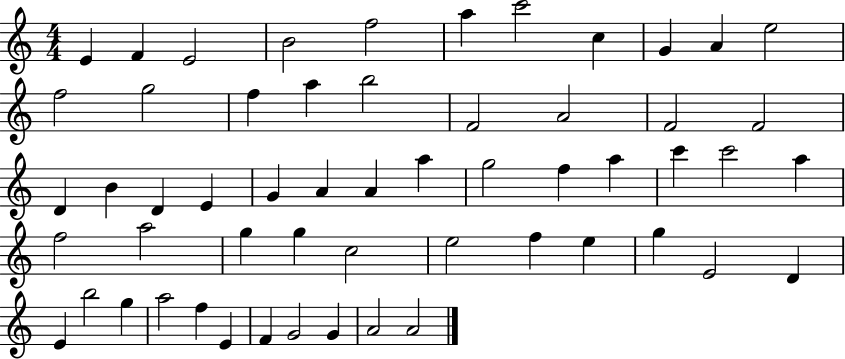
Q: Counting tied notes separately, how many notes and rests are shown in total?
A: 56